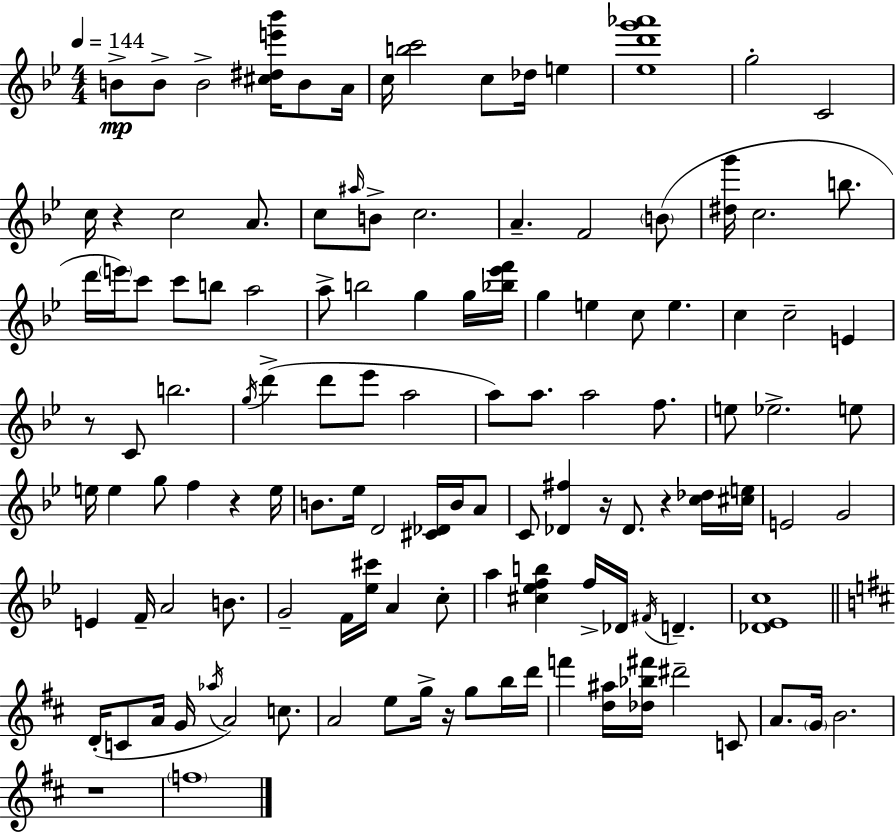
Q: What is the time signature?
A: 4/4